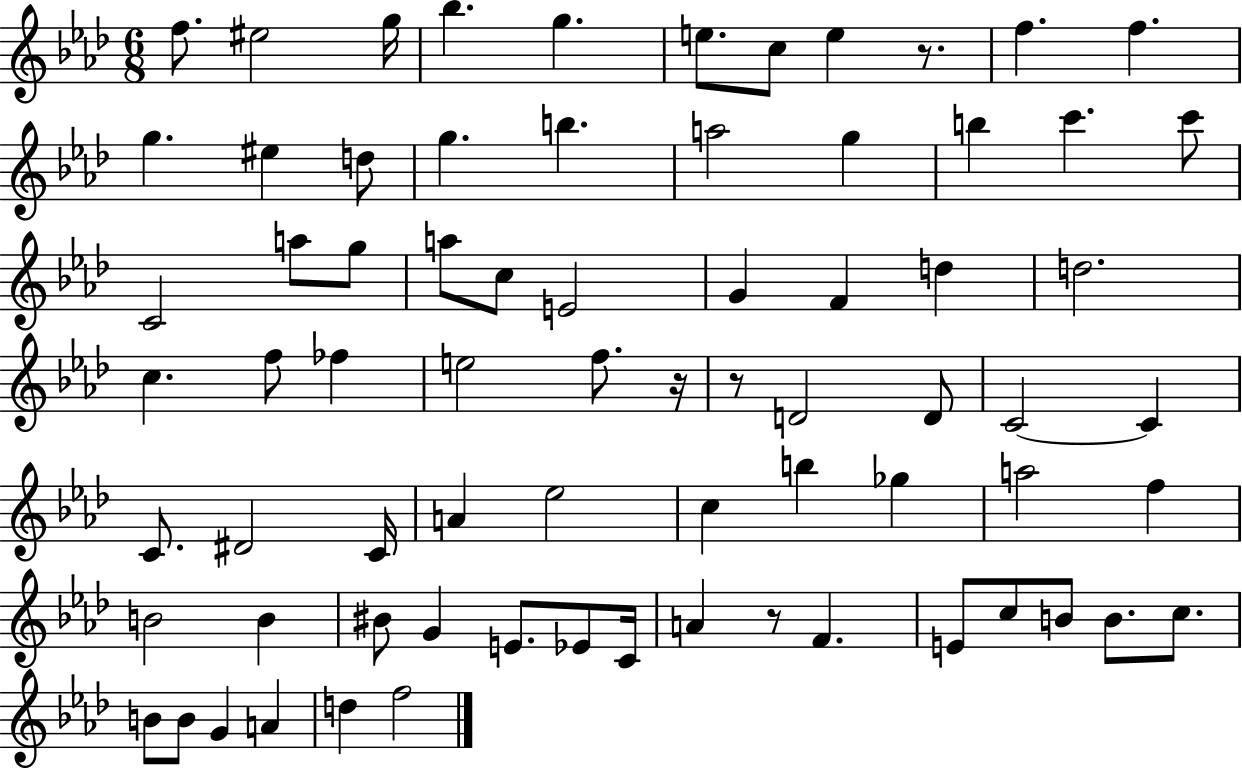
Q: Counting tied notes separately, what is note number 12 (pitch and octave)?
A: E#5